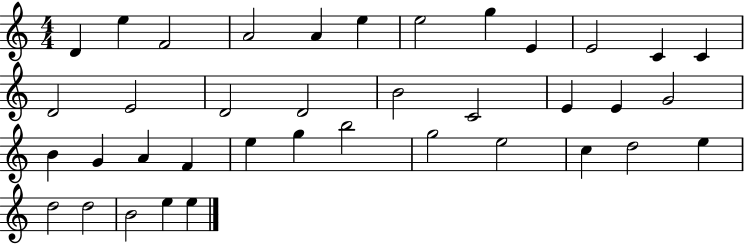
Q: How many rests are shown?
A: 0